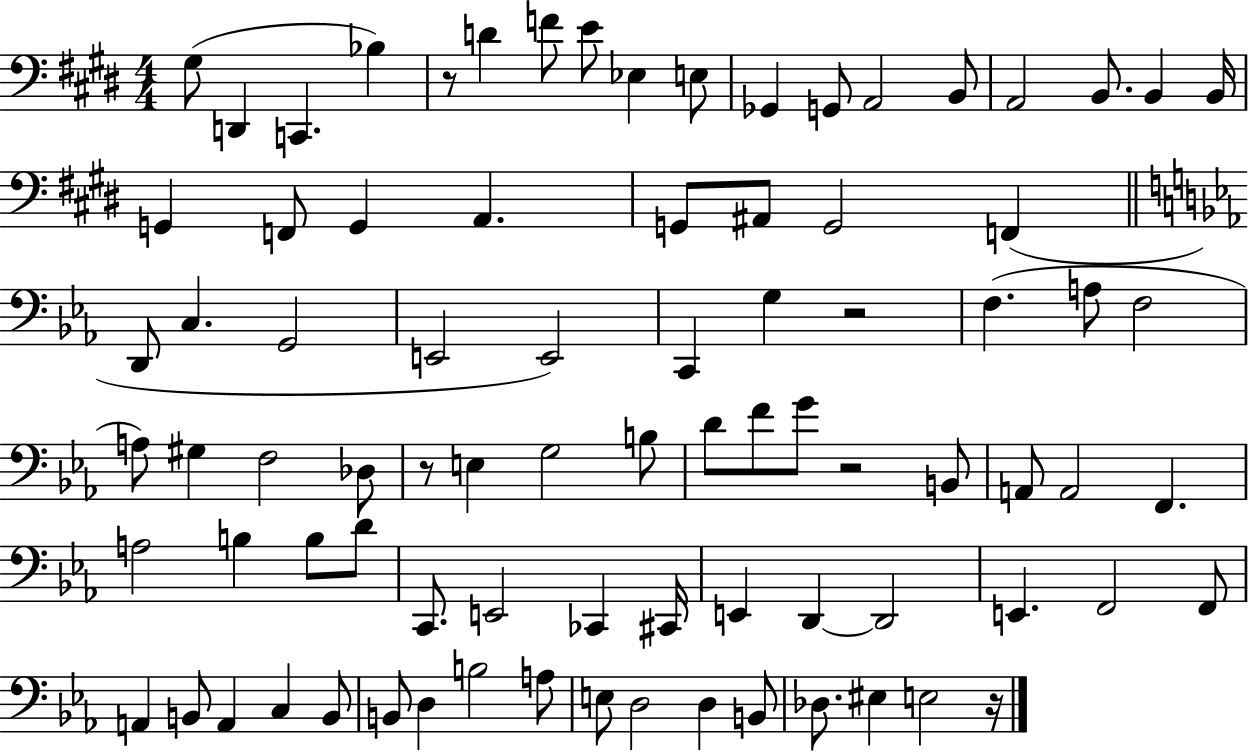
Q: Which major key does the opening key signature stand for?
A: E major